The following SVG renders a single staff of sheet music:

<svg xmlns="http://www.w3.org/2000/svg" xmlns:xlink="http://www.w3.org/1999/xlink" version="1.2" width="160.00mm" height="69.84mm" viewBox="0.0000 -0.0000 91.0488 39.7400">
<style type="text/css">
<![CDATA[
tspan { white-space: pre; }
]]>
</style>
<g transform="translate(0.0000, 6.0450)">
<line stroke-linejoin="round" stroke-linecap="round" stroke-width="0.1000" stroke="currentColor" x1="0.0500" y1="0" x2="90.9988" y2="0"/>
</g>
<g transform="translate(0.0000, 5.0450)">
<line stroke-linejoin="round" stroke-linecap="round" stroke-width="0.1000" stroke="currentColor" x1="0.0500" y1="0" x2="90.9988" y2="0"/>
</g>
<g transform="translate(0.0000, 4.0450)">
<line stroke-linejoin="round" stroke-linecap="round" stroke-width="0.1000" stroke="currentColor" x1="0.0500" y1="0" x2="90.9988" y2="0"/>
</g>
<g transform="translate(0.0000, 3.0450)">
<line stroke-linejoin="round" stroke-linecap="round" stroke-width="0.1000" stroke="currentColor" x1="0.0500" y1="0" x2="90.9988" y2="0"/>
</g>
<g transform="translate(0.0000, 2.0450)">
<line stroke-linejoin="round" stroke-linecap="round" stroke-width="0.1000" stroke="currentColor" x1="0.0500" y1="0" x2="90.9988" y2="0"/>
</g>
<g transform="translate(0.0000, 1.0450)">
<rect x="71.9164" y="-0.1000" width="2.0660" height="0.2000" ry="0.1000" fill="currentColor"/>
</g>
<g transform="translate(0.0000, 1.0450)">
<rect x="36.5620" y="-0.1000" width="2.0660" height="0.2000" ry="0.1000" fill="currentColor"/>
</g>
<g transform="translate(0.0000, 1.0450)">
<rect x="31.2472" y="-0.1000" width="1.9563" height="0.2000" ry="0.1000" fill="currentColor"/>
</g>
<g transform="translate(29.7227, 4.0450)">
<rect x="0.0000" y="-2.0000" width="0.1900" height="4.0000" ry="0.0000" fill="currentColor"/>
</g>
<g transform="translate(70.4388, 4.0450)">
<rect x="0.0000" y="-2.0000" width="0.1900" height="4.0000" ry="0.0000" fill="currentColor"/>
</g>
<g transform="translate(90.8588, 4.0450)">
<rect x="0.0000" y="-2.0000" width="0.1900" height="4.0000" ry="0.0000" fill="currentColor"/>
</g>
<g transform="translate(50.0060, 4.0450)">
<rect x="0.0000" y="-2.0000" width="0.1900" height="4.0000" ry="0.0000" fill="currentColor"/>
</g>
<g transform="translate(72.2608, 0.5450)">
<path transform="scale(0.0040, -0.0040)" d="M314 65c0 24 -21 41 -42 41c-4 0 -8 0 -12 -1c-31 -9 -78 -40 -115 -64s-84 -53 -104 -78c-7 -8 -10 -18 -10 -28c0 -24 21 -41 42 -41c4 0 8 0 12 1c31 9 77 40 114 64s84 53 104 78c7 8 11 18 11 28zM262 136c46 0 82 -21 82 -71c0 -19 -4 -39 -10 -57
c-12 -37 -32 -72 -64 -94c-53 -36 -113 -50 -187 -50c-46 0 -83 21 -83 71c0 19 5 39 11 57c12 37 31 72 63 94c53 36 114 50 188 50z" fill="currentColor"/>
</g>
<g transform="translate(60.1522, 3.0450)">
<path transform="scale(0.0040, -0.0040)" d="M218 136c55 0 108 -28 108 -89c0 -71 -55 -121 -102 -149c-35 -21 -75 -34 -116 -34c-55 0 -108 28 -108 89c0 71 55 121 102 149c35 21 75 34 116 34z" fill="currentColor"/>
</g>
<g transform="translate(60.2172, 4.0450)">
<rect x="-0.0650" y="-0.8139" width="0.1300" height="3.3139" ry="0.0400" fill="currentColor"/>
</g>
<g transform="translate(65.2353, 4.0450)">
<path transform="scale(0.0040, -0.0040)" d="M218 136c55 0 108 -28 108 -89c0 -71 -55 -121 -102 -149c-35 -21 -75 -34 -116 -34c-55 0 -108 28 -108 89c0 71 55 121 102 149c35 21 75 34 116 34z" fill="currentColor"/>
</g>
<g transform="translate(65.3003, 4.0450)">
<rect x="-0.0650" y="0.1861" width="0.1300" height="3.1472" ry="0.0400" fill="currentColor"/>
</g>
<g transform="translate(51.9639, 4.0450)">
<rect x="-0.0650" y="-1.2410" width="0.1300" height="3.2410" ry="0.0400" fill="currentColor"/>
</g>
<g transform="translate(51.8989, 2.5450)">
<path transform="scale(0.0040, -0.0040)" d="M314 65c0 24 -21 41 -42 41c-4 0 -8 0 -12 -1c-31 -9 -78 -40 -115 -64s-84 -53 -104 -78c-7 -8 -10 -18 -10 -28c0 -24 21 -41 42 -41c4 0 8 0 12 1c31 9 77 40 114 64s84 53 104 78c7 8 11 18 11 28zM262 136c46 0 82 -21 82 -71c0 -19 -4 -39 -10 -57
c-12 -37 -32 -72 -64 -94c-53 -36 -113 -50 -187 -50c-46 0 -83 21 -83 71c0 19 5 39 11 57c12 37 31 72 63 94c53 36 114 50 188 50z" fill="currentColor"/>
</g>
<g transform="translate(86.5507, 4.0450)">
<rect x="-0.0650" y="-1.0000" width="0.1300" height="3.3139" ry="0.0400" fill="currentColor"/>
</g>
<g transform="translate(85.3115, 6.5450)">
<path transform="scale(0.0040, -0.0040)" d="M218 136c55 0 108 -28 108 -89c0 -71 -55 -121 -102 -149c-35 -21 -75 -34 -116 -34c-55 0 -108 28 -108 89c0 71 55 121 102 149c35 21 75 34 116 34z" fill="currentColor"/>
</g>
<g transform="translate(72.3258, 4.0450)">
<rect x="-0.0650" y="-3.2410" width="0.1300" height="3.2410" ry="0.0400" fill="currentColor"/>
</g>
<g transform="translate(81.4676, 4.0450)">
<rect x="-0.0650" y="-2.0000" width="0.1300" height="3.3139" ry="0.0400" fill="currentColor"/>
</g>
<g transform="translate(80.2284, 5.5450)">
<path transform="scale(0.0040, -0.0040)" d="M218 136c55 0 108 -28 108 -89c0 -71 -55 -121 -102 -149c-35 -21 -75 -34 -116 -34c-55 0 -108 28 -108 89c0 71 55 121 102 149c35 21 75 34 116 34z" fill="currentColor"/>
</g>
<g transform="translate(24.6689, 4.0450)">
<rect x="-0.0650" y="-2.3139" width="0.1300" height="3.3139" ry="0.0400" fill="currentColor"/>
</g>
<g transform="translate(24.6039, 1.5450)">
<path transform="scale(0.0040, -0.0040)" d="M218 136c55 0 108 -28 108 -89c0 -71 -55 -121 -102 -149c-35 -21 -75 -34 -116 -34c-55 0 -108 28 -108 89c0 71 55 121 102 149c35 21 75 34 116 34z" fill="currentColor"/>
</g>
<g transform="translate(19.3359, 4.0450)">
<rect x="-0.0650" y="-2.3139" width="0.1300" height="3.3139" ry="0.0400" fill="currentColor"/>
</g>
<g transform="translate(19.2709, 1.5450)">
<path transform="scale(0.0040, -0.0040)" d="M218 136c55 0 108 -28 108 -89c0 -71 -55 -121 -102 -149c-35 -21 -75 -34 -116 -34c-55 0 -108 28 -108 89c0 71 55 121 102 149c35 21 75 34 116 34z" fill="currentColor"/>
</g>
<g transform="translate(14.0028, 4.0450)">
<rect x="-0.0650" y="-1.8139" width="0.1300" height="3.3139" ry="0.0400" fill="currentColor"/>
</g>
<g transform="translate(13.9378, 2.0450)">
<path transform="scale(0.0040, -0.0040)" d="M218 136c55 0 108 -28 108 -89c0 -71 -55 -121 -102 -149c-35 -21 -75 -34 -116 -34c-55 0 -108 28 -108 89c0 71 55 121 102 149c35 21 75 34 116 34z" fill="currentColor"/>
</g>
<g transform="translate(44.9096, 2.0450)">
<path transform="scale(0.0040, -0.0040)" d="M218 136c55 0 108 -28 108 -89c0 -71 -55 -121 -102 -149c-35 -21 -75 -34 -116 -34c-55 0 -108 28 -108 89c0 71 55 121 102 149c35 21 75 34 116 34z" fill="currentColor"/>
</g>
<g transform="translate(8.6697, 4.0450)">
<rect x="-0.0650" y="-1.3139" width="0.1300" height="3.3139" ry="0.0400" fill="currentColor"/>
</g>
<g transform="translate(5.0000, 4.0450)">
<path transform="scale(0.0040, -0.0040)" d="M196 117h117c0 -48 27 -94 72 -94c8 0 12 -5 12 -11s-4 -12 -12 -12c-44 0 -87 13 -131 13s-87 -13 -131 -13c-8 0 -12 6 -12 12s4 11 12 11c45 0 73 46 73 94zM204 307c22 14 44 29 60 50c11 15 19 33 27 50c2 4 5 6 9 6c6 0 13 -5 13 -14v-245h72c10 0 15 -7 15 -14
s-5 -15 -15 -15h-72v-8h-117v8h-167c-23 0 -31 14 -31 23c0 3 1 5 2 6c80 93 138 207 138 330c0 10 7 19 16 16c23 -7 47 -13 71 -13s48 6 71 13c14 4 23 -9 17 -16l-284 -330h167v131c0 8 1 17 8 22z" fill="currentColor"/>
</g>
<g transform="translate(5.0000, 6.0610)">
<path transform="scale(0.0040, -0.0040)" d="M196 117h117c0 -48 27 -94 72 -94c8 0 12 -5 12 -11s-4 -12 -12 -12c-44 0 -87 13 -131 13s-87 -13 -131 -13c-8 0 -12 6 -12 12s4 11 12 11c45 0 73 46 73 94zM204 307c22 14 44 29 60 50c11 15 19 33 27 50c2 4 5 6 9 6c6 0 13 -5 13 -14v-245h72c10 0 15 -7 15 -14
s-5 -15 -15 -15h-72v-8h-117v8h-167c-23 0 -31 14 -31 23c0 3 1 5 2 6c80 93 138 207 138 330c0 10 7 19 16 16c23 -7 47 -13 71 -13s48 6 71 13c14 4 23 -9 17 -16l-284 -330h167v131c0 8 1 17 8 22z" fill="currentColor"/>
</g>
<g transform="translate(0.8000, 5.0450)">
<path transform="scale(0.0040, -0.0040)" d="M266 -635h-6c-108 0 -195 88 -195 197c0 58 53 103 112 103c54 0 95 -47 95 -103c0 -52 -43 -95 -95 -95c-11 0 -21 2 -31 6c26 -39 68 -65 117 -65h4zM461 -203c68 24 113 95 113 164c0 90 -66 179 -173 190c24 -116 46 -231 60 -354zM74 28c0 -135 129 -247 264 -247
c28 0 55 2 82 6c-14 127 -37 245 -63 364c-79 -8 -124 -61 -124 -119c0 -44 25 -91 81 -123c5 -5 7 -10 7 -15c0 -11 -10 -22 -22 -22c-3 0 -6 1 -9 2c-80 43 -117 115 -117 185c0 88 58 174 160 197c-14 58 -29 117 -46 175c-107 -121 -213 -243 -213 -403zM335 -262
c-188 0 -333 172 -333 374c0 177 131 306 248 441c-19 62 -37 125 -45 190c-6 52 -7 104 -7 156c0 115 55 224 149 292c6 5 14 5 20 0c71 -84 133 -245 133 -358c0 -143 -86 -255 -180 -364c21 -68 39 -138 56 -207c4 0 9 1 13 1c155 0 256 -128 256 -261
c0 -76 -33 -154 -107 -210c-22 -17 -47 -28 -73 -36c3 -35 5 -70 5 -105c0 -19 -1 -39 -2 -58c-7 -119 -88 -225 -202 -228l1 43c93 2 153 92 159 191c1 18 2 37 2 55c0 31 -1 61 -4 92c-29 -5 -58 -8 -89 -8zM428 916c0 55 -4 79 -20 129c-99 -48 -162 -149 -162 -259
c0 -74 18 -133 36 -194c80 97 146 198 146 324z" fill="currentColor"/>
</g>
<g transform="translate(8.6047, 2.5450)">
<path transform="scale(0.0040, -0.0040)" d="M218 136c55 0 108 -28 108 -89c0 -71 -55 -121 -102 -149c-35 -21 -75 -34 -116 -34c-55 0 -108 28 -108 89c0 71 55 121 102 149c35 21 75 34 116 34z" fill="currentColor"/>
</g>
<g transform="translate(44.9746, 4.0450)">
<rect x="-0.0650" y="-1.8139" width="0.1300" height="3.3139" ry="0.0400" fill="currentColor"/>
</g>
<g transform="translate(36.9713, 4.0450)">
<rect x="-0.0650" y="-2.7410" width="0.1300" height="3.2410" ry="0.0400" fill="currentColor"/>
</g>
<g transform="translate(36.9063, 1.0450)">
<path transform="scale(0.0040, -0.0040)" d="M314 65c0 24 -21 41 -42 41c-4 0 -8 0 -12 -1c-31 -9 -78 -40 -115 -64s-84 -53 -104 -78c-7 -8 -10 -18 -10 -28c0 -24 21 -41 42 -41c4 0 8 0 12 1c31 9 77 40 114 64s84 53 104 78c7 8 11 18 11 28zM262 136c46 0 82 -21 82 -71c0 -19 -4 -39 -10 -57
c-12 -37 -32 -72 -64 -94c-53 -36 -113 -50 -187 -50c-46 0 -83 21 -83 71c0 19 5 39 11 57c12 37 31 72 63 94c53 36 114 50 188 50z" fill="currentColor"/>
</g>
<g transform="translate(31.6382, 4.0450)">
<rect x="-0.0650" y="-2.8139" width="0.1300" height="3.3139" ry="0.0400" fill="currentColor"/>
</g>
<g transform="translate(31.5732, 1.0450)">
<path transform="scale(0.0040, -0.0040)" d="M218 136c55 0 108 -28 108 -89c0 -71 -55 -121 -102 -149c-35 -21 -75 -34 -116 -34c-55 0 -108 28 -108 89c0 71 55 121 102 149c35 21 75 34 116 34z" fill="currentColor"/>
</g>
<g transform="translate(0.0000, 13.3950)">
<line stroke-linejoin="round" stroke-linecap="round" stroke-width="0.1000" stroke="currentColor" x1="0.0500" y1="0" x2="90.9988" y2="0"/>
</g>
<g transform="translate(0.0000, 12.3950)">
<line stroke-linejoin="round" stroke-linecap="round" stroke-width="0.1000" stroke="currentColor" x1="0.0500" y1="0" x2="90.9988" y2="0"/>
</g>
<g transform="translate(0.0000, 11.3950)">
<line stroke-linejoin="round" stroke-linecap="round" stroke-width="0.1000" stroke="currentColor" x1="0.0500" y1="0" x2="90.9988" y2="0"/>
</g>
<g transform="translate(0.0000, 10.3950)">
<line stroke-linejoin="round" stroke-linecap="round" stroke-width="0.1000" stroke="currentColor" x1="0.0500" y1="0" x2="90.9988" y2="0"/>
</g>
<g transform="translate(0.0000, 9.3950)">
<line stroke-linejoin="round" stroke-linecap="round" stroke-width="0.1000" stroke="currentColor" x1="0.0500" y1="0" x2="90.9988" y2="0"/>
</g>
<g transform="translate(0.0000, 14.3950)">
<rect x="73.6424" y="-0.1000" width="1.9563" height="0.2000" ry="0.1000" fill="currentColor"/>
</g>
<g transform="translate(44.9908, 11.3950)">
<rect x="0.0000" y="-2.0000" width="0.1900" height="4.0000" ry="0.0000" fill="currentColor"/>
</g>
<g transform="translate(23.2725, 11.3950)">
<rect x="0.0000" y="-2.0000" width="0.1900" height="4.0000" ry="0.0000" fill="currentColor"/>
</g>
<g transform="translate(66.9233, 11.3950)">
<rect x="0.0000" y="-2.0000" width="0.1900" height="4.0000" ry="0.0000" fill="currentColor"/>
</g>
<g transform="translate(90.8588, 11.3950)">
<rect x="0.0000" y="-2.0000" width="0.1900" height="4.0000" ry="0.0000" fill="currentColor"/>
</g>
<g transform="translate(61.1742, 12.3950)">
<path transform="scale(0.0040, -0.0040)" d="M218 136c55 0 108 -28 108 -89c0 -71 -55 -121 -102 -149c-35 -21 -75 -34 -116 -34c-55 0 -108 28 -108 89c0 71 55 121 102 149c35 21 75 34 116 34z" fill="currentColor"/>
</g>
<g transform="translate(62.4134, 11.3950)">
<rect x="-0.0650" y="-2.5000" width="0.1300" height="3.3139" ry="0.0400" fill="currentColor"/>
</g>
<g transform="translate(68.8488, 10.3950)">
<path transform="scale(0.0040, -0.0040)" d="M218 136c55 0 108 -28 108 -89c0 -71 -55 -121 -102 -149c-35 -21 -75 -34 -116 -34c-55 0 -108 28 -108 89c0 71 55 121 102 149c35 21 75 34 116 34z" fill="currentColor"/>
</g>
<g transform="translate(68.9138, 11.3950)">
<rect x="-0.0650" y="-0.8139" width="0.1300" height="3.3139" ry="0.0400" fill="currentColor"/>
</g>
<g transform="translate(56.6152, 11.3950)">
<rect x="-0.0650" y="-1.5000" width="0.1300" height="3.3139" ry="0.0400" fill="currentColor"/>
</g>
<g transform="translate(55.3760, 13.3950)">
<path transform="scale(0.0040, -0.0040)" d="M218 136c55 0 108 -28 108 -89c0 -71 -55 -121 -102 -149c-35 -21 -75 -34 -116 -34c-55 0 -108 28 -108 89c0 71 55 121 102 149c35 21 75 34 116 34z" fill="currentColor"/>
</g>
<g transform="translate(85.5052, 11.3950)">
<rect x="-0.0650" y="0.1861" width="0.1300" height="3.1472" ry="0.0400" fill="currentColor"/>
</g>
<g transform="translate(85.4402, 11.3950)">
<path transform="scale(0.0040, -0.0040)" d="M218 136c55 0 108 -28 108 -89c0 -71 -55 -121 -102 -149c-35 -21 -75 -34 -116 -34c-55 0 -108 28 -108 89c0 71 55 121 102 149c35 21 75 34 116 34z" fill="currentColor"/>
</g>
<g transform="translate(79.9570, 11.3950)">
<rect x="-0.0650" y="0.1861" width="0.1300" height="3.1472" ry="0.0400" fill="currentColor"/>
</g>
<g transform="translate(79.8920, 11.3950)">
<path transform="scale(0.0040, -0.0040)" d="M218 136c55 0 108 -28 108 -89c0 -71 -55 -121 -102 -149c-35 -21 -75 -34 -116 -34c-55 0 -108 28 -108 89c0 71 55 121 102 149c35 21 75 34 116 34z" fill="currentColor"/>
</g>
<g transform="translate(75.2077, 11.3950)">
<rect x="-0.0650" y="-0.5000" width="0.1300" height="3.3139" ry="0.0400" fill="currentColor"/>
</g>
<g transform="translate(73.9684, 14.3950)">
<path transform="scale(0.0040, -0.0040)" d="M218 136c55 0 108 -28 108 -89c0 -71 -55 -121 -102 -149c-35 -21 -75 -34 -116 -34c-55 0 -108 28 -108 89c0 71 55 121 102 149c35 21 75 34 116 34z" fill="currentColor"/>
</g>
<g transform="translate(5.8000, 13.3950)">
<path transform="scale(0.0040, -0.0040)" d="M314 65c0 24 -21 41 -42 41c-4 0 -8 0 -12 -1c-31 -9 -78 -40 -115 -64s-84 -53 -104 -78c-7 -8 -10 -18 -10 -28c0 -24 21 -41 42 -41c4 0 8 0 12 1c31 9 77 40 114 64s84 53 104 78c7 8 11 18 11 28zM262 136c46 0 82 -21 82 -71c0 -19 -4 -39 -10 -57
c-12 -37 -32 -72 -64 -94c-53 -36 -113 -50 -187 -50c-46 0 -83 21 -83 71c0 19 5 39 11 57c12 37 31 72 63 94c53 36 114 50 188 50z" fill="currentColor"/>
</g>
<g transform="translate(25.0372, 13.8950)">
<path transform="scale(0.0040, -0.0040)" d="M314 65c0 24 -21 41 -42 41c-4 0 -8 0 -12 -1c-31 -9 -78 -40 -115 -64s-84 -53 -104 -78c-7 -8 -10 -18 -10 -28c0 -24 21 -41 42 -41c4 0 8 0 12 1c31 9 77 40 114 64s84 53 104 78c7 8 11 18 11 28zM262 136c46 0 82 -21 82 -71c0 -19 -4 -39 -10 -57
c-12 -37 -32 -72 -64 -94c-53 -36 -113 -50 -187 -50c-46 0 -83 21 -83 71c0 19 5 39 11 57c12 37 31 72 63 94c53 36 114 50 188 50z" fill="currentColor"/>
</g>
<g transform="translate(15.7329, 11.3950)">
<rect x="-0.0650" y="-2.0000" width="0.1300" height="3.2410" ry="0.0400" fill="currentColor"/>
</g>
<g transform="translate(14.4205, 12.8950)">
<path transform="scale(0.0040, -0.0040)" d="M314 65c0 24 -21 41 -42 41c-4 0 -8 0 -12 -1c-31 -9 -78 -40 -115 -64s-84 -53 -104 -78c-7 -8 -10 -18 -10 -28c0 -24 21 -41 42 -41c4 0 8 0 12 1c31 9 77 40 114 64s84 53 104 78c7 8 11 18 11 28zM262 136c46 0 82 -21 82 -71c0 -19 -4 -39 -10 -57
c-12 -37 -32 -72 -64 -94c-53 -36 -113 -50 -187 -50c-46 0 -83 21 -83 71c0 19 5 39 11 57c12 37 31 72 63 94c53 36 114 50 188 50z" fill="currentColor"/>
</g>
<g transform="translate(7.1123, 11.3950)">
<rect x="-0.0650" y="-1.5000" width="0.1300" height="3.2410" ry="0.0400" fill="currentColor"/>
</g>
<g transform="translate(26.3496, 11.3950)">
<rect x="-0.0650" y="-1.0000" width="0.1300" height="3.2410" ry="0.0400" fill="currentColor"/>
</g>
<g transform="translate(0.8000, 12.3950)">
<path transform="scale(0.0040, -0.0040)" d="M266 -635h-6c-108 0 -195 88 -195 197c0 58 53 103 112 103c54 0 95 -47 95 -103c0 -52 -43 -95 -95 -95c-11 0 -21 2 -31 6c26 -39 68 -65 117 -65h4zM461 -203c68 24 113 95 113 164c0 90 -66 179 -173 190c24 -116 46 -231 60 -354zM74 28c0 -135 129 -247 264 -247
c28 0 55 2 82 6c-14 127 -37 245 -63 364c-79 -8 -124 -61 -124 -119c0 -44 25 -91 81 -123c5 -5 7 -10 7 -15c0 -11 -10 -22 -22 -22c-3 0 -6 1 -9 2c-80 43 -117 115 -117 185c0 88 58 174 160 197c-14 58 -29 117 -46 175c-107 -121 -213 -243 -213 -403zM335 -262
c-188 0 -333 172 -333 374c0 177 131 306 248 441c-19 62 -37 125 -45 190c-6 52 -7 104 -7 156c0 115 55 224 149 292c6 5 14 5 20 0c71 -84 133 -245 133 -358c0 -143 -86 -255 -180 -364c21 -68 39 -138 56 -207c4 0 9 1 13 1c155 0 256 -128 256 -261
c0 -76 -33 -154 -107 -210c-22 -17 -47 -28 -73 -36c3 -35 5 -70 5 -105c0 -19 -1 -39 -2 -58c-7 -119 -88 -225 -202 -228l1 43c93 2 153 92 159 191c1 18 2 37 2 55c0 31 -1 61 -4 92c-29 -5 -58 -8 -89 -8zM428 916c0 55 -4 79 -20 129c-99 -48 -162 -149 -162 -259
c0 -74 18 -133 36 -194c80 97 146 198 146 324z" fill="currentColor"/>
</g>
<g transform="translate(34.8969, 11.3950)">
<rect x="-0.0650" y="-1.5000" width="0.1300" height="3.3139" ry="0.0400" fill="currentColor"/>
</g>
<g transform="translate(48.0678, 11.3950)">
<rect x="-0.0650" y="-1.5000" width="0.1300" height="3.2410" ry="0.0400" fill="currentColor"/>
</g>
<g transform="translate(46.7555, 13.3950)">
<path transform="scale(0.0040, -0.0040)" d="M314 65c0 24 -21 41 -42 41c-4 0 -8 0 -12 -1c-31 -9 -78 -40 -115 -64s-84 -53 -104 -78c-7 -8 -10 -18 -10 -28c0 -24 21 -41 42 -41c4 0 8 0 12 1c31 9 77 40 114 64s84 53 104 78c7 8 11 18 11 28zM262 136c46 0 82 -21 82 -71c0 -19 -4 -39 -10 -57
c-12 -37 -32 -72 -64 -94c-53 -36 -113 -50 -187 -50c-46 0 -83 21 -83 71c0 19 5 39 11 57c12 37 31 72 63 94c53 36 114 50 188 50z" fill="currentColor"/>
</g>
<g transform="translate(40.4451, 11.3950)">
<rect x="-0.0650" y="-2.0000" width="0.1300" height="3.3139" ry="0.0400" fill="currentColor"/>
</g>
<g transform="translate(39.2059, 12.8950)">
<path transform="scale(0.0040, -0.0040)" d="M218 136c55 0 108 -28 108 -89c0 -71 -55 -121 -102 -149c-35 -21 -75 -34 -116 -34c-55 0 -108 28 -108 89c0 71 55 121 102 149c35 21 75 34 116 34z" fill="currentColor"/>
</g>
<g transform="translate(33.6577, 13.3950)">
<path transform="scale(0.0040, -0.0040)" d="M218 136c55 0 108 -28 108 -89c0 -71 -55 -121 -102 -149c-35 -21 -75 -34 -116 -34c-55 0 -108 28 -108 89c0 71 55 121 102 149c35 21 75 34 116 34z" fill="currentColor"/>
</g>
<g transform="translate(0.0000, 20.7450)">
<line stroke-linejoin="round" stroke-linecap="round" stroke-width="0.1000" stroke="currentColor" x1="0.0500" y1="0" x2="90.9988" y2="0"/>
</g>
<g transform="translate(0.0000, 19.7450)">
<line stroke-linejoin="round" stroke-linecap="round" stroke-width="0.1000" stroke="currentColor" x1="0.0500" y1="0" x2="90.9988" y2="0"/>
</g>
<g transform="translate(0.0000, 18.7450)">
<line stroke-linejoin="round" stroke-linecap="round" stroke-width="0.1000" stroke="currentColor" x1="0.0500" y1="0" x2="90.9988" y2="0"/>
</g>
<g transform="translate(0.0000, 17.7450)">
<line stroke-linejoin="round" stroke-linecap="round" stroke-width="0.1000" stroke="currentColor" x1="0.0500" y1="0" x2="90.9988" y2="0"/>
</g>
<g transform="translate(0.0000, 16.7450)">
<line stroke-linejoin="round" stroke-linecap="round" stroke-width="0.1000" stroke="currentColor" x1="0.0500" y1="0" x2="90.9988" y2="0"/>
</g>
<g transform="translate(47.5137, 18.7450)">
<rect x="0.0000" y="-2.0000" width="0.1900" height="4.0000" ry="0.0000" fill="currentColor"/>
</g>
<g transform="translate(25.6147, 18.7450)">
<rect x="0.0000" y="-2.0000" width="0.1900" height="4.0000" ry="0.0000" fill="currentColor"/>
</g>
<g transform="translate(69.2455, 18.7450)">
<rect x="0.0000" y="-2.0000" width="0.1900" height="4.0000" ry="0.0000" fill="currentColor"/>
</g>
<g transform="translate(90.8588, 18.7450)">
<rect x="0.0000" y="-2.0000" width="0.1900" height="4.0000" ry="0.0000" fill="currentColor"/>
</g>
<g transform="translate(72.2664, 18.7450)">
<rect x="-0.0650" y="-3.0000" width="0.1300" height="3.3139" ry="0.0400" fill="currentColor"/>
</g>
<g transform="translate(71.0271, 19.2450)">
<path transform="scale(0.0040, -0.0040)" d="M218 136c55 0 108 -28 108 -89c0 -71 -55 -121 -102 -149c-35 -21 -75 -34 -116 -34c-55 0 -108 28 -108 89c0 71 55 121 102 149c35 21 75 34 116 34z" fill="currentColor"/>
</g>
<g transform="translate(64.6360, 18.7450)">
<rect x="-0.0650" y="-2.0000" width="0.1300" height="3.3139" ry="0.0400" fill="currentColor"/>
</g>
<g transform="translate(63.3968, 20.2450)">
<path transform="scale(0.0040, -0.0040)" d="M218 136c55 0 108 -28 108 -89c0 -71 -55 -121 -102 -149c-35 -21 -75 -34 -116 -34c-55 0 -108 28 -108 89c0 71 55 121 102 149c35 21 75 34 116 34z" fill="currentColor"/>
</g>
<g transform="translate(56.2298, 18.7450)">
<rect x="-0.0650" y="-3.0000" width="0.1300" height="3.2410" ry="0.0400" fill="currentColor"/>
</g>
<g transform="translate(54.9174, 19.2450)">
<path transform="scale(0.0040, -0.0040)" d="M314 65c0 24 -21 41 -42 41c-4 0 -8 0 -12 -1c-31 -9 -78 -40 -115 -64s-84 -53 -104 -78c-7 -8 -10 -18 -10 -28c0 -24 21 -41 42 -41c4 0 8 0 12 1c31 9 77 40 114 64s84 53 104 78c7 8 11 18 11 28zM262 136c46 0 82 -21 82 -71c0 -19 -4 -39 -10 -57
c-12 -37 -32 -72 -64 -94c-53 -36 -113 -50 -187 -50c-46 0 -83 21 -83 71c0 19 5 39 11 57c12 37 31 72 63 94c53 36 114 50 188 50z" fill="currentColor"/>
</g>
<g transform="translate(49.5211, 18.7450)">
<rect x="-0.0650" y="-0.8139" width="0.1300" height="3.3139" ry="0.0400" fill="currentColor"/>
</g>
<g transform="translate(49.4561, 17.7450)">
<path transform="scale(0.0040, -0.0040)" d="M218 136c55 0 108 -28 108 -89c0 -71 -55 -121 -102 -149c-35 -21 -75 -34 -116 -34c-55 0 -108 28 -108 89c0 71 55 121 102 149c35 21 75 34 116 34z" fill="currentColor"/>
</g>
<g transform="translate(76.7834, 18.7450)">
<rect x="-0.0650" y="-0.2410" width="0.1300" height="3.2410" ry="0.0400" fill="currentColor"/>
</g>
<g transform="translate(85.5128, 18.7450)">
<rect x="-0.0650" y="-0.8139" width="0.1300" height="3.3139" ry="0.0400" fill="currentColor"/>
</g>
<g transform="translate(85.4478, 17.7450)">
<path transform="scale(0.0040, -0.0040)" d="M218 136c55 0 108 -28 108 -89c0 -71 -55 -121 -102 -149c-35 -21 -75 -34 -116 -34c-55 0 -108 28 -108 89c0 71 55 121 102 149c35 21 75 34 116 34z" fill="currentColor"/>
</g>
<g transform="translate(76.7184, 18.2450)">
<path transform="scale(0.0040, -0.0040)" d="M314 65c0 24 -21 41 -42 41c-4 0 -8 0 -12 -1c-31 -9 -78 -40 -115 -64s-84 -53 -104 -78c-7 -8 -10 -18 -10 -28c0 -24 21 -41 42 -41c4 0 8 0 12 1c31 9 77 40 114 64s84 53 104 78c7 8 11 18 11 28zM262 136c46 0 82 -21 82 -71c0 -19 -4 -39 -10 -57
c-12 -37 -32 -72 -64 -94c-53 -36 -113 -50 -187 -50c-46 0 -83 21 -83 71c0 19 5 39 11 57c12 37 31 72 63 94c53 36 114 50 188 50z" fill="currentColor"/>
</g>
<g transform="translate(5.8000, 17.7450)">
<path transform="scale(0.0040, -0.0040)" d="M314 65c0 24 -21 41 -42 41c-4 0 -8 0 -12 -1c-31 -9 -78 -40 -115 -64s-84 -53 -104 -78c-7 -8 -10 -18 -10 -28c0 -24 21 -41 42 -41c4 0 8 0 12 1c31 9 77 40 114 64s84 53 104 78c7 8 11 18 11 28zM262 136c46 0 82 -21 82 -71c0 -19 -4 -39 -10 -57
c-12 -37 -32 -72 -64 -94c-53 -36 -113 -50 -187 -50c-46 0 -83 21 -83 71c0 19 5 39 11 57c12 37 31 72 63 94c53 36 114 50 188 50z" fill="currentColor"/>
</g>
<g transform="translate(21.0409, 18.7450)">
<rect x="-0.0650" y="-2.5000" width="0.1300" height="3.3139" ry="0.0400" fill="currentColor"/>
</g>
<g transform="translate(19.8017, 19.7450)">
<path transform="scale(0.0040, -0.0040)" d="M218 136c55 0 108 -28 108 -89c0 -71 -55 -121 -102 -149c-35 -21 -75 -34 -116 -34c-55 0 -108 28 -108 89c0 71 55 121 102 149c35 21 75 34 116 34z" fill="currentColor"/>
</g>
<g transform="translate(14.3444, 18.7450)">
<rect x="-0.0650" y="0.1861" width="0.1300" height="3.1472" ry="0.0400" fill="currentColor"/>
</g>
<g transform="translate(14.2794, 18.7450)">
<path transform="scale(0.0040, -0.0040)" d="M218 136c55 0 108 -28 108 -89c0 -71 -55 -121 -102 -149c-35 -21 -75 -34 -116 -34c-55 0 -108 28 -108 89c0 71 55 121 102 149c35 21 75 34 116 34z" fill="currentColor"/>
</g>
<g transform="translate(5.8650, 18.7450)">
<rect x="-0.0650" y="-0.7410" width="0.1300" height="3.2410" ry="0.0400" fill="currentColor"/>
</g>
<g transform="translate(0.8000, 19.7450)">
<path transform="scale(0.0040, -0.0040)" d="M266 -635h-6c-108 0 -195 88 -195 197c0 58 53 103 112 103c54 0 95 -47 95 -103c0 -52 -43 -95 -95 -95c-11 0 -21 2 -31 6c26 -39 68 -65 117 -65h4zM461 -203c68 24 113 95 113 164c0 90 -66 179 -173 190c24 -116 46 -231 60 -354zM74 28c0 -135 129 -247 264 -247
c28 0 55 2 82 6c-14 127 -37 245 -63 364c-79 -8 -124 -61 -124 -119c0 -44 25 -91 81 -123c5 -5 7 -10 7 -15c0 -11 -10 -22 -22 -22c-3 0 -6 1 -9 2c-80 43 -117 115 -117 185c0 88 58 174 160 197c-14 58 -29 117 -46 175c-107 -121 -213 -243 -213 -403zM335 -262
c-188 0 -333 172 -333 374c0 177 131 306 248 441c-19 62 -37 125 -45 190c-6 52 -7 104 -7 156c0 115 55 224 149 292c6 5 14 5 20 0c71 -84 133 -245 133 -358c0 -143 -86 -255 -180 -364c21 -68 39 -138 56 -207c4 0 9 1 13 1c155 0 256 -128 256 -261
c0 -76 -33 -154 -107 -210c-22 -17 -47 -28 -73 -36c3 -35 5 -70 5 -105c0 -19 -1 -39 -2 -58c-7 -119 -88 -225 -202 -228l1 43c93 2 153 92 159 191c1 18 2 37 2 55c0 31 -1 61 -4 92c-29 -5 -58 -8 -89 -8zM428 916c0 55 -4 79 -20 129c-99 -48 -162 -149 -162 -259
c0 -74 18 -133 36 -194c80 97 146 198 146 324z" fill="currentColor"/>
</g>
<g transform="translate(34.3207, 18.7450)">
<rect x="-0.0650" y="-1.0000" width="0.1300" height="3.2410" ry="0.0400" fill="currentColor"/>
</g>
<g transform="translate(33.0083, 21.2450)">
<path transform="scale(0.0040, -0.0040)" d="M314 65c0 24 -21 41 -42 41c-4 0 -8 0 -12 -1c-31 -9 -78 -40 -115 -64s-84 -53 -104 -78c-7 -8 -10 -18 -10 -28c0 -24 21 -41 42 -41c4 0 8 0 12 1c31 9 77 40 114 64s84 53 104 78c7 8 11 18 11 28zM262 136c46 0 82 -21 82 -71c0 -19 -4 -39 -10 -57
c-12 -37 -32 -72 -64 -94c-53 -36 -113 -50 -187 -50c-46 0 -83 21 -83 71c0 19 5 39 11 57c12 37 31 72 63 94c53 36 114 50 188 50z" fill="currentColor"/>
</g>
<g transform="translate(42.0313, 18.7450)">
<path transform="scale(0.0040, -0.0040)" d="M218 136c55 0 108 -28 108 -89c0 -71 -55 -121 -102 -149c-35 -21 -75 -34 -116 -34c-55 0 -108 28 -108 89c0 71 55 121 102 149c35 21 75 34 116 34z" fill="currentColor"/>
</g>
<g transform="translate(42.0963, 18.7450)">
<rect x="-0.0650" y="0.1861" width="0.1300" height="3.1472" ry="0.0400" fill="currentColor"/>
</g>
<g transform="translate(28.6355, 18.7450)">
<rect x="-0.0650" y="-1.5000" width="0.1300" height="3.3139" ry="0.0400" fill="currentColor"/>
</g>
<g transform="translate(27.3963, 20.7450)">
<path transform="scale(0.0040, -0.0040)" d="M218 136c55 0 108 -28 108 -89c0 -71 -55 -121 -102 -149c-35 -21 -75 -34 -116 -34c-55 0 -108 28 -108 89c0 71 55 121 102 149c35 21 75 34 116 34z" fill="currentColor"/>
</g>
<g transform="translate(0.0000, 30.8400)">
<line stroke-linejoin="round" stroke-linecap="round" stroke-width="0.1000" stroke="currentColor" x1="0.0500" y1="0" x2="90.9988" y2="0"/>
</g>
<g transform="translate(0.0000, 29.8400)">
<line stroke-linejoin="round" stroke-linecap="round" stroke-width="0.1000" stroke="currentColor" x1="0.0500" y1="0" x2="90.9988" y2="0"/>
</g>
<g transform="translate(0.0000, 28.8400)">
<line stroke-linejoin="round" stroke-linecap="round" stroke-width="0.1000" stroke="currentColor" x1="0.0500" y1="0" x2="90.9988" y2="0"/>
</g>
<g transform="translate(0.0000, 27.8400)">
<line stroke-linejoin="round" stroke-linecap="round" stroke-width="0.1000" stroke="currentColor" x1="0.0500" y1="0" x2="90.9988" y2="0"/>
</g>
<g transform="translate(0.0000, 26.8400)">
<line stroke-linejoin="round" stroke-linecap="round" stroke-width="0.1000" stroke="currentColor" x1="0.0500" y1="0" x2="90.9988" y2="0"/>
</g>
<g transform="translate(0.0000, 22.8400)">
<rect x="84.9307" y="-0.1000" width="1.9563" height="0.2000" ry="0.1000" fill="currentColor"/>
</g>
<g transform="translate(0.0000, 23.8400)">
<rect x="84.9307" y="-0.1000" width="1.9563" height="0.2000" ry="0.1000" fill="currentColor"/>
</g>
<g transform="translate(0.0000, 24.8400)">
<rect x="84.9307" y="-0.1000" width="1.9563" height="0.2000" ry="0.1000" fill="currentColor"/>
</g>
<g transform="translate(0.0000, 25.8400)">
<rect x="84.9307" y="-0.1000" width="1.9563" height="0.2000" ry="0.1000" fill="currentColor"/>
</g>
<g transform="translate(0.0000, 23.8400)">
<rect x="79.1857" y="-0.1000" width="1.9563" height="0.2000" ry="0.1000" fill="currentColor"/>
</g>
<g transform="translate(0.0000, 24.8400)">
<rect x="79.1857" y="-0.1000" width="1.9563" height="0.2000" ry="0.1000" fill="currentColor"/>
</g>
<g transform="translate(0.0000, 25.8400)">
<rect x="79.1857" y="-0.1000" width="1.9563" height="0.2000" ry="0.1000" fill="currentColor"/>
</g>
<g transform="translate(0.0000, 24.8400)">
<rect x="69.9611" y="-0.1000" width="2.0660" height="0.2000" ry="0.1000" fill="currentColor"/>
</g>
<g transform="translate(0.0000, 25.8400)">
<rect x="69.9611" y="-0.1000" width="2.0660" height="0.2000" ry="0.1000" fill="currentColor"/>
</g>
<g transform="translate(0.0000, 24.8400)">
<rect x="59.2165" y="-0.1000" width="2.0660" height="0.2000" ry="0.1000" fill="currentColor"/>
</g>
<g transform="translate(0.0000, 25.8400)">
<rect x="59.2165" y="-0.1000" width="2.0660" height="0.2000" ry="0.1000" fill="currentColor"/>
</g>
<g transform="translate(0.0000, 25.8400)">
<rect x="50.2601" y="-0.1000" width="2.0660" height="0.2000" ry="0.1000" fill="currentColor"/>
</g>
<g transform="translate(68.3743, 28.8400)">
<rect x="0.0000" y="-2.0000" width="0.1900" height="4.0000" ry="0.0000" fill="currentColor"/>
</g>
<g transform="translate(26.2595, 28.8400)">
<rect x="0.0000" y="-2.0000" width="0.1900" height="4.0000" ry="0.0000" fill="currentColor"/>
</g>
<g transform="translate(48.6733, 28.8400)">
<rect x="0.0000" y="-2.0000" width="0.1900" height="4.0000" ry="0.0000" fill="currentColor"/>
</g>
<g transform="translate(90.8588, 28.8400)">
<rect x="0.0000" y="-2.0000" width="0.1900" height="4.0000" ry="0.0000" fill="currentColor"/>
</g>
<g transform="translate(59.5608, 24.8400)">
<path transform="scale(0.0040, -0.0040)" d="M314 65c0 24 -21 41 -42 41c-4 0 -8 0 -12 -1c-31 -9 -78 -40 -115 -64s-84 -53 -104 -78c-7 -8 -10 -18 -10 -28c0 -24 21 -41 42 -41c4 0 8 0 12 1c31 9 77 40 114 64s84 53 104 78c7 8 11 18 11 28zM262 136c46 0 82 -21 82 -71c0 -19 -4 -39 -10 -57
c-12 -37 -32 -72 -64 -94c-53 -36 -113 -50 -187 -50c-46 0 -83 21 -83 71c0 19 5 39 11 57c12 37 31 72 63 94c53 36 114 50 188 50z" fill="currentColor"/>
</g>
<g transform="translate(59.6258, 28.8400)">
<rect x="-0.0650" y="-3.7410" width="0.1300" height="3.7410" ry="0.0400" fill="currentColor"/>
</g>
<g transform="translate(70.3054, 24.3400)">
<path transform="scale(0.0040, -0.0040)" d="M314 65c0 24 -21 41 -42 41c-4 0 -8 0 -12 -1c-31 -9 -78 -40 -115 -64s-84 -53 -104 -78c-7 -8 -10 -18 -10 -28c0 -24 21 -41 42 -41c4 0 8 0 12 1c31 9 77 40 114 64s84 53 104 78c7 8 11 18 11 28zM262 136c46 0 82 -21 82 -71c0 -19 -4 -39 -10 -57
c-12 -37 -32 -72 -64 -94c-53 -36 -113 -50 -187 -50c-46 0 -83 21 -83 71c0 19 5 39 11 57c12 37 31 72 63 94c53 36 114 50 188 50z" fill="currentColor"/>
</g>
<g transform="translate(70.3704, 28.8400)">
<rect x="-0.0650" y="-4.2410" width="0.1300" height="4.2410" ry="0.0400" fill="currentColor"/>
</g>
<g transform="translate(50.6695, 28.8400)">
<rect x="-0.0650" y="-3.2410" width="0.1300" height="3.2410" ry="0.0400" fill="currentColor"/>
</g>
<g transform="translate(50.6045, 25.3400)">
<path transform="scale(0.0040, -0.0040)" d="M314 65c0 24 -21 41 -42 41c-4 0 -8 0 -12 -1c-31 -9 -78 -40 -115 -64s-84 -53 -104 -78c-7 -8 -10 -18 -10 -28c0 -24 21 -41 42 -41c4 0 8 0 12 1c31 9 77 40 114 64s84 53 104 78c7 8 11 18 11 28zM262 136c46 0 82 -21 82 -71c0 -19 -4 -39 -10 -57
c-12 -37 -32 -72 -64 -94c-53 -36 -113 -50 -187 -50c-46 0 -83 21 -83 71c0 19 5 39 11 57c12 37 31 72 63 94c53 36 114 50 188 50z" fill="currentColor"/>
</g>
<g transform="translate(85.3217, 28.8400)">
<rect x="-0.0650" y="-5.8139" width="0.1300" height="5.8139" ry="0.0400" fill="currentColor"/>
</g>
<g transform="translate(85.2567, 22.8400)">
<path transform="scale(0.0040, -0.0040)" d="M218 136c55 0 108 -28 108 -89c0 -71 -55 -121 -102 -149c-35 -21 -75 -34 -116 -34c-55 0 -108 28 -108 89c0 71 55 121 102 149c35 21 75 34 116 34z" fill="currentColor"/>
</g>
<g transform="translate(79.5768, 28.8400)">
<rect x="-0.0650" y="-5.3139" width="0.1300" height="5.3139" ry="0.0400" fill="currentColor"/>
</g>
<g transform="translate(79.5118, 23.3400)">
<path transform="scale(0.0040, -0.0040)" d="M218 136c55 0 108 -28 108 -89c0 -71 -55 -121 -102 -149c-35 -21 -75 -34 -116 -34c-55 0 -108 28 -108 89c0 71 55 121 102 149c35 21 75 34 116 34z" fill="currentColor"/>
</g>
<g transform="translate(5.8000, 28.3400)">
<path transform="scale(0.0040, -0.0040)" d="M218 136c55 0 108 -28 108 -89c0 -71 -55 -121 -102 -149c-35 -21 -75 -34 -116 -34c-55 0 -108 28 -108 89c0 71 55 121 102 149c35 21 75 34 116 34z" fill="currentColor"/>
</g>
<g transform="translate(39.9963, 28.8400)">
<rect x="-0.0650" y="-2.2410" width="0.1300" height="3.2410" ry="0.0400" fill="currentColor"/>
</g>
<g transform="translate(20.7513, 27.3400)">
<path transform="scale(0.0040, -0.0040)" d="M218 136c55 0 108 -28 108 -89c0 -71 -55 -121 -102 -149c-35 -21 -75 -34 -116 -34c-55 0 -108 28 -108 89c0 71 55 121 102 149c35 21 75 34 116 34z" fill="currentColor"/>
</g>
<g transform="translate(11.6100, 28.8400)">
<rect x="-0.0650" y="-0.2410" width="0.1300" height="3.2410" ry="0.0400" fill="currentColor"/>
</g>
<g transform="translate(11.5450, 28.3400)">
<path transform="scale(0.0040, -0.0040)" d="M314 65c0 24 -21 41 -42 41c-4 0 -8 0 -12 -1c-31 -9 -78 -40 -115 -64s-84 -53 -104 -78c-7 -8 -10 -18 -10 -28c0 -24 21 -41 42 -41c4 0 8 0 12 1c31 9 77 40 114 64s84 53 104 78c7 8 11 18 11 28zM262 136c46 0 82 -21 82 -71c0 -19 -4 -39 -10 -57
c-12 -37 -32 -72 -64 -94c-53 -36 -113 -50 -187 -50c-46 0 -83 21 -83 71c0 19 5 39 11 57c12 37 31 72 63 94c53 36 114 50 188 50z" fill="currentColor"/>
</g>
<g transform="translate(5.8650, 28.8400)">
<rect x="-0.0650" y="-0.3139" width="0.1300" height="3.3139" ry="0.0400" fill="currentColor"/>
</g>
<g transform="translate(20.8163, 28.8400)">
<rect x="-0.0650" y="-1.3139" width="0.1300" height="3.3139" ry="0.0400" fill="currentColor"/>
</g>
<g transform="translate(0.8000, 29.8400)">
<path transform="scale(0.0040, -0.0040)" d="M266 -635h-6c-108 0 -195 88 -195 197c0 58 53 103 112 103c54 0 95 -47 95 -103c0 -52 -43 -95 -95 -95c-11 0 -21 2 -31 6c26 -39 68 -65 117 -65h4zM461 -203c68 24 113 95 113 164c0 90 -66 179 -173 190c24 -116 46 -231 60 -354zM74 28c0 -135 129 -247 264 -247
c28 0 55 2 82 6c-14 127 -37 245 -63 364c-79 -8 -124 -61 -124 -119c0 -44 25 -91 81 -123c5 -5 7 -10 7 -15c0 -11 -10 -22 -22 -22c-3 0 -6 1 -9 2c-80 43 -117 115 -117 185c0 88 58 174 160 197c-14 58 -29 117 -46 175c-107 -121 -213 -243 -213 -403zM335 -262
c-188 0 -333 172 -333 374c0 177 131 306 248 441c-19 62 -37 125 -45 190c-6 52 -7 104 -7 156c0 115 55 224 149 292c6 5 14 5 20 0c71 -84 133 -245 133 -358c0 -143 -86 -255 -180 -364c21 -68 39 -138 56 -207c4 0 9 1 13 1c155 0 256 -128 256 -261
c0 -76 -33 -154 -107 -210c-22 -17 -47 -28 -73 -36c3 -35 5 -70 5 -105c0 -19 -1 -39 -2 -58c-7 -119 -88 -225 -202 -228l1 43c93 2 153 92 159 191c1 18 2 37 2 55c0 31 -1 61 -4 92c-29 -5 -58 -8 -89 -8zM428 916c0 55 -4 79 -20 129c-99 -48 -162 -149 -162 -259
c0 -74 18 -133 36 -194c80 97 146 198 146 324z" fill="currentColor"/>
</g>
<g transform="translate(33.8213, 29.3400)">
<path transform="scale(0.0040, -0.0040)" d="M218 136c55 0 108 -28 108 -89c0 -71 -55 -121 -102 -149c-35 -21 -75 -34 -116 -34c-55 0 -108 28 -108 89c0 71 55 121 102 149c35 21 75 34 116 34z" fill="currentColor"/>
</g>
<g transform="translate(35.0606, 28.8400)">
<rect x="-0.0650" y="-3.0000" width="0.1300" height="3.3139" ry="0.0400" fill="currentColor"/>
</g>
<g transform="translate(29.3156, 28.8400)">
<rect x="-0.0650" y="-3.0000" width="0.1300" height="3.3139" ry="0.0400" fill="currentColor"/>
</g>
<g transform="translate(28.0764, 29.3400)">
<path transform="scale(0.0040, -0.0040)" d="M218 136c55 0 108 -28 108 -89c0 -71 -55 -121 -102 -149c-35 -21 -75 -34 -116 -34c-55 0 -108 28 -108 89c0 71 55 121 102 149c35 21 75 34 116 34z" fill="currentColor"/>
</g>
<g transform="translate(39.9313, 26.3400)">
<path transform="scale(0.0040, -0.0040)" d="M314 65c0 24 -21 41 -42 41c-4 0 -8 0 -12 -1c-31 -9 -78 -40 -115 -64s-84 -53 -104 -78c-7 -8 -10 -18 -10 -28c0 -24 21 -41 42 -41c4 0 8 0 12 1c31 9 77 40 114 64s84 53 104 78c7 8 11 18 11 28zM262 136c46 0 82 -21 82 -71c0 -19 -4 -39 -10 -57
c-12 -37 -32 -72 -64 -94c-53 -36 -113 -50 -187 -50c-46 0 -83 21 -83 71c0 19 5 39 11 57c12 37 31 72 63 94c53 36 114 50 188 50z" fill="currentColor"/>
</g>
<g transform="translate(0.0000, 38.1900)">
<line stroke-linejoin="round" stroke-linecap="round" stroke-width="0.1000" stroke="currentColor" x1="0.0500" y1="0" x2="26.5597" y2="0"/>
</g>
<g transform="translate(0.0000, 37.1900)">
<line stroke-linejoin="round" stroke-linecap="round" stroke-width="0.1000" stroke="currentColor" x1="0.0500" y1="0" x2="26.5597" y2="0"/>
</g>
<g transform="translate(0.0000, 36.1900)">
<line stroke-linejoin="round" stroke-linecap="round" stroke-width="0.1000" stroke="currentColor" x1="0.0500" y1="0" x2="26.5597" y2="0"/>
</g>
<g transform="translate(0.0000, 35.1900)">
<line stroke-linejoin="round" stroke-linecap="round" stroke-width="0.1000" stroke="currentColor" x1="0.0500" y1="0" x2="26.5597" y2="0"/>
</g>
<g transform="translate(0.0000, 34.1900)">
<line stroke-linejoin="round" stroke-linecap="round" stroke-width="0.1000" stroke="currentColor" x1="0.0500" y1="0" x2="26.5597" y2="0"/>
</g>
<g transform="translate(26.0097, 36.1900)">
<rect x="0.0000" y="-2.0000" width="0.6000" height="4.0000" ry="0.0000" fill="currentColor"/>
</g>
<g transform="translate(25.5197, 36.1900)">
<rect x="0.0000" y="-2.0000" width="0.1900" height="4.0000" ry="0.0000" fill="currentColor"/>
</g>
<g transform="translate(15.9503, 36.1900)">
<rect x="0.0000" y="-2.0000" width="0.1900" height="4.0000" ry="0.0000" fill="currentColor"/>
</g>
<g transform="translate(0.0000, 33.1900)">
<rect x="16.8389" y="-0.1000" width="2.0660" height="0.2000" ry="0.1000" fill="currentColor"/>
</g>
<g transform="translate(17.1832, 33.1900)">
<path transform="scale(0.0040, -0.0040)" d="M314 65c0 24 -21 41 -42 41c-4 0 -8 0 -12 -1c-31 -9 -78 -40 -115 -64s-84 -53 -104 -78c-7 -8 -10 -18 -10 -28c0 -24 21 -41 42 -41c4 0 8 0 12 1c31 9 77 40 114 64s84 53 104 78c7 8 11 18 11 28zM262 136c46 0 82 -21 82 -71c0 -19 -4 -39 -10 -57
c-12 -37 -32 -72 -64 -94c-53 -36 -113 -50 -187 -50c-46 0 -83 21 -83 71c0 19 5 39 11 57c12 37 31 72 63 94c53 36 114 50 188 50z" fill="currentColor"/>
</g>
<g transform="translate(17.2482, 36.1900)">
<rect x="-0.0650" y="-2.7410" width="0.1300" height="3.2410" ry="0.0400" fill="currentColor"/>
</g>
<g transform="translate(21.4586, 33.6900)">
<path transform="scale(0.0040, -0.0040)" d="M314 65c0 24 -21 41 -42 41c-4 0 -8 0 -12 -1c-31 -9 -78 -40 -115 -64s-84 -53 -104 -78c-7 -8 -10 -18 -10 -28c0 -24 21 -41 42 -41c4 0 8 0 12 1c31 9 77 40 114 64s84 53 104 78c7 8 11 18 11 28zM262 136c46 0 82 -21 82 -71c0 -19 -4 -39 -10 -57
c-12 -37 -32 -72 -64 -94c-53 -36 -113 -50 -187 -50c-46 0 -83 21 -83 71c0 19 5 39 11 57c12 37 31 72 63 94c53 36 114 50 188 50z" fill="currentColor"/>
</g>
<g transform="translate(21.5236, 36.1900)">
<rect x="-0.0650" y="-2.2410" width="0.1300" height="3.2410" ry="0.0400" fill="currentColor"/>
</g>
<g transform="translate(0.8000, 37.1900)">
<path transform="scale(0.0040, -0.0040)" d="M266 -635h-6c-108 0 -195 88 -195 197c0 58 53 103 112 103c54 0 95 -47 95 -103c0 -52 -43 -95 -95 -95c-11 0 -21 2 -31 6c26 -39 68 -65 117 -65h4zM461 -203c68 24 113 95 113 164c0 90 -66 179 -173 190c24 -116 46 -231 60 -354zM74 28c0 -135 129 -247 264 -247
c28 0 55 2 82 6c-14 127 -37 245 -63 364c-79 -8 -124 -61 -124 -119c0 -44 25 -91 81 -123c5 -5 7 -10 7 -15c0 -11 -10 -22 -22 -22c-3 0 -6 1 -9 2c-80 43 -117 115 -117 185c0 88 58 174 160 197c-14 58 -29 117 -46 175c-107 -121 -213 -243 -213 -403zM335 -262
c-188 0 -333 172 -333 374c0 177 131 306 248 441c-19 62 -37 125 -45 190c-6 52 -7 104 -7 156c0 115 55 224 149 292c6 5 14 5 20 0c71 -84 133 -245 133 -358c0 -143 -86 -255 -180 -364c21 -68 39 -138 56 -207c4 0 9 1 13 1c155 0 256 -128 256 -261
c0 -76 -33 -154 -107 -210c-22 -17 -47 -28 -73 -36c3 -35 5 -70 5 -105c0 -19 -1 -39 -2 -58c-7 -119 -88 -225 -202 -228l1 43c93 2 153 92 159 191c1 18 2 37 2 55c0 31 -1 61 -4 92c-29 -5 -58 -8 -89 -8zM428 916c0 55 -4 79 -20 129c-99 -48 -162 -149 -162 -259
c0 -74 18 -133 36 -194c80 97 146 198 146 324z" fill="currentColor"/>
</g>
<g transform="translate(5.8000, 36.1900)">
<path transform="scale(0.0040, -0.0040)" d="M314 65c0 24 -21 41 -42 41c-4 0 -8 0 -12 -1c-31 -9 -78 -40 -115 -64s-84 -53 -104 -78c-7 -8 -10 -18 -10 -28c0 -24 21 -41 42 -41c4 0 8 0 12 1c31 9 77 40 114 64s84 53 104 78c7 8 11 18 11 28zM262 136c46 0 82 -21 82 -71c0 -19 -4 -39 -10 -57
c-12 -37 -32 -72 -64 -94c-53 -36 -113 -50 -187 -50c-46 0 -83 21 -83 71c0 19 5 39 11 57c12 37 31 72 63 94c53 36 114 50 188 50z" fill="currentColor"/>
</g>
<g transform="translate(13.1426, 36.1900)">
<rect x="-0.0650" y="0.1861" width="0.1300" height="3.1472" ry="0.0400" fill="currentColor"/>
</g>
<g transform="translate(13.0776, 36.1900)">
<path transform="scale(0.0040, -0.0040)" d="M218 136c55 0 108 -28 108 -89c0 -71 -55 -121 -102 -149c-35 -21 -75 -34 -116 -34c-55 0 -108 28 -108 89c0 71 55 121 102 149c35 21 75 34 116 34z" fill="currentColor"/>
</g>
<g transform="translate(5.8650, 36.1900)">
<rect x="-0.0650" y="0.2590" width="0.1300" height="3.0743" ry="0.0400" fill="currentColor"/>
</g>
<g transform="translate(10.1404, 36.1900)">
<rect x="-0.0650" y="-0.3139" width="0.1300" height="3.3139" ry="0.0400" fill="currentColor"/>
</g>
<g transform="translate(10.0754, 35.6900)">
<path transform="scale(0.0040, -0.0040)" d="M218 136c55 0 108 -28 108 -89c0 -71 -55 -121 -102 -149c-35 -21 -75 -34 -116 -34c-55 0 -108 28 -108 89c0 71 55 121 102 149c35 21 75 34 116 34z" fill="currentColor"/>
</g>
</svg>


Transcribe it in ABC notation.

X:1
T:
M:4/4
L:1/8
K:C
e2 f2 g2 g2 | a2 a4 f2 | e4 d2 B2 | b4 F2 D2 |
E4 F4 | D4 E2 F2 | E4 E2 G2 | d2 C2 B2 B2 |
d4 B2 G2 | E2 D4 B2 | d2 A4 F2 | A2 c4 d2 |
c2 c4 e2 | A2 A2 g4 | b4 c'4 | d'4 f'2 g'2 |
B4 c2 B2 | a4 g4 |]